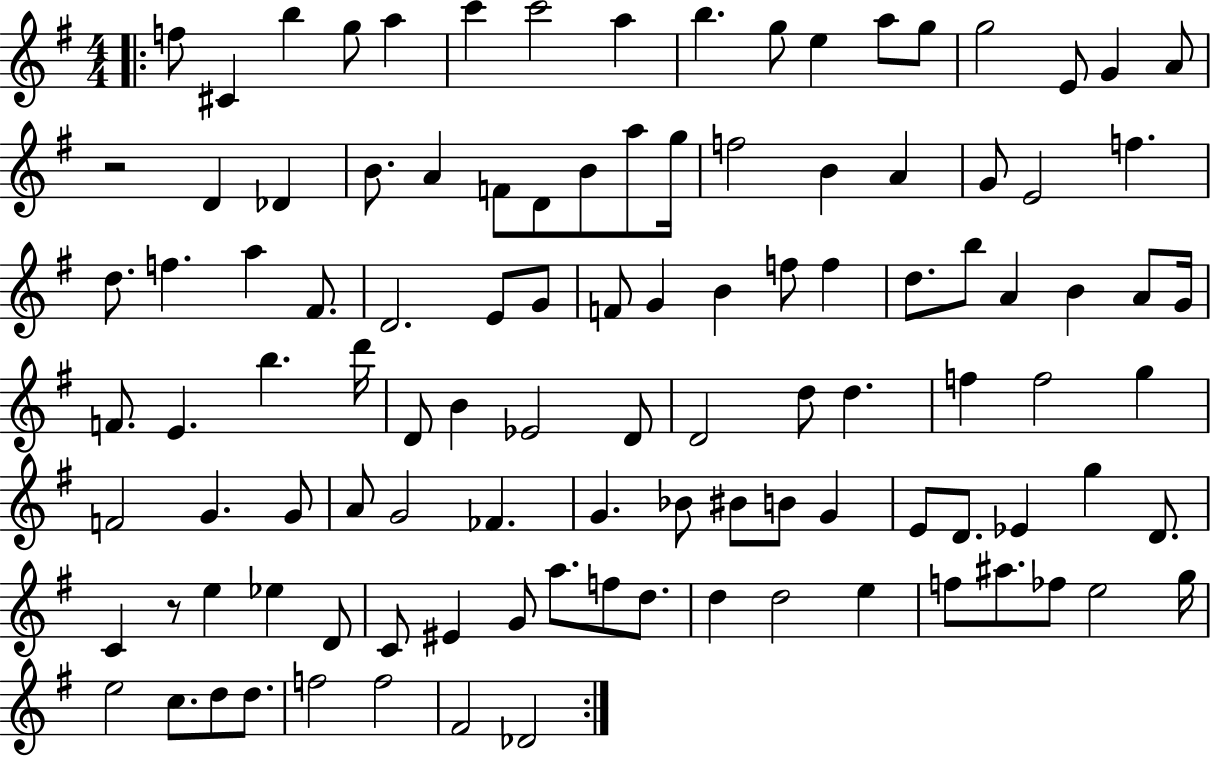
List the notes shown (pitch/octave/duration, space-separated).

F5/e C#4/q B5/q G5/e A5/q C6/q C6/h A5/q B5/q. G5/e E5/q A5/e G5/e G5/h E4/e G4/q A4/e R/h D4/q Db4/q B4/e. A4/q F4/e D4/e B4/e A5/e G5/s F5/h B4/q A4/q G4/e E4/h F5/q. D5/e. F5/q. A5/q F#4/e. D4/h. E4/e G4/e F4/e G4/q B4/q F5/e F5/q D5/e. B5/e A4/q B4/q A4/e G4/s F4/e. E4/q. B5/q. D6/s D4/e B4/q Eb4/h D4/e D4/h D5/e D5/q. F5/q F5/h G5/q F4/h G4/q. G4/e A4/e G4/h Fb4/q. G4/q. Bb4/e B#4/e B4/e G4/q E4/e D4/e. Eb4/q G5/q D4/e. C4/q R/e E5/q Eb5/q D4/e C4/e E#4/q G4/e A5/e. F5/e D5/e. D5/q D5/h E5/q F5/e A#5/e. Fb5/e E5/h G5/s E5/h C5/e. D5/e D5/e. F5/h F5/h F#4/h Db4/h